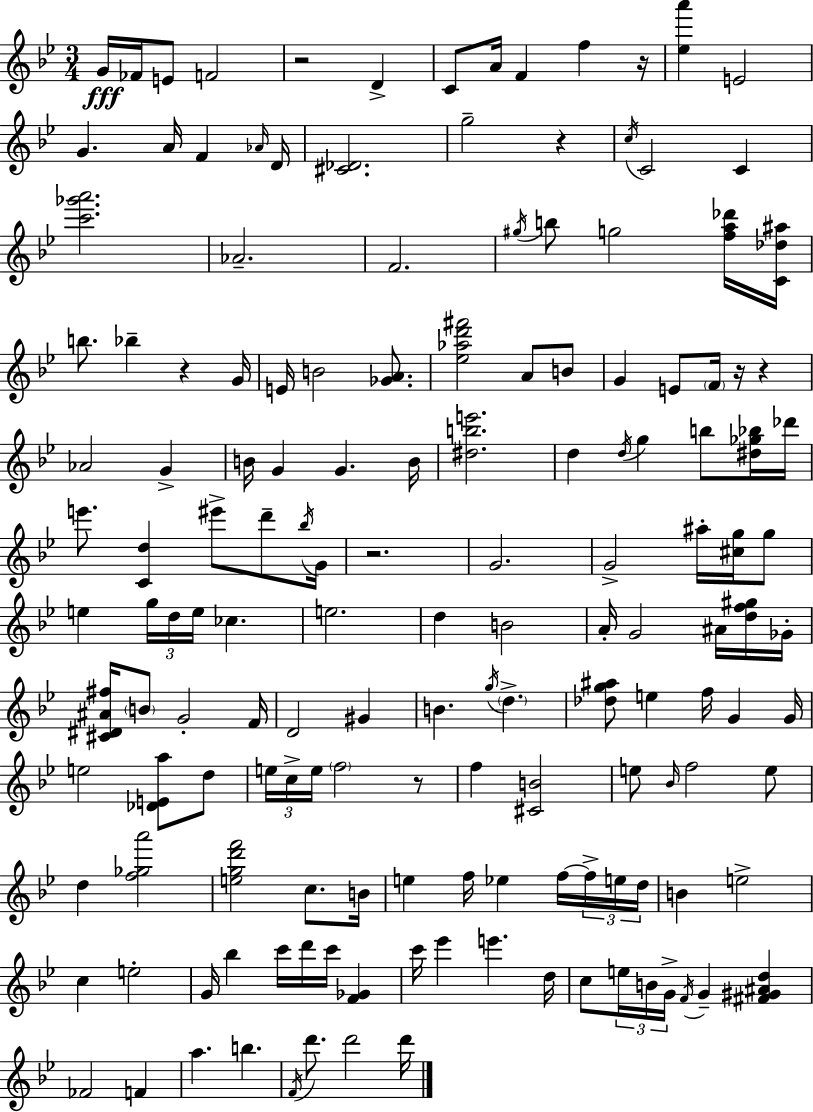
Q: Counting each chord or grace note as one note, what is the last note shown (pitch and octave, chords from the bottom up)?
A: D6